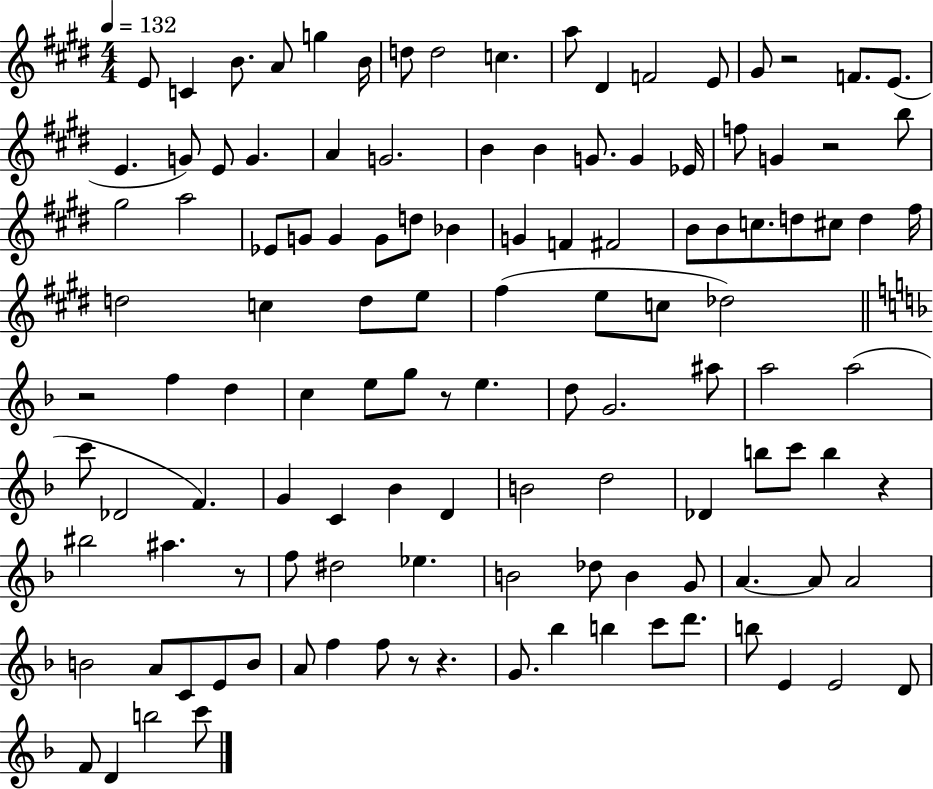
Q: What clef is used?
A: treble